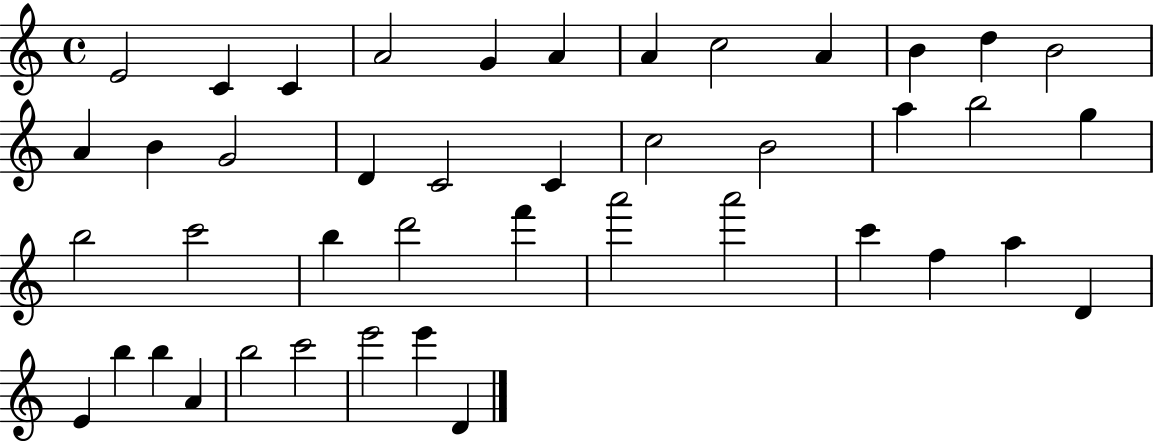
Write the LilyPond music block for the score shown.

{
  \clef treble
  \time 4/4
  \defaultTimeSignature
  \key c \major
  e'2 c'4 c'4 | a'2 g'4 a'4 | a'4 c''2 a'4 | b'4 d''4 b'2 | \break a'4 b'4 g'2 | d'4 c'2 c'4 | c''2 b'2 | a''4 b''2 g''4 | \break b''2 c'''2 | b''4 d'''2 f'''4 | a'''2 a'''2 | c'''4 f''4 a''4 d'4 | \break e'4 b''4 b''4 a'4 | b''2 c'''2 | e'''2 e'''4 d'4 | \bar "|."
}